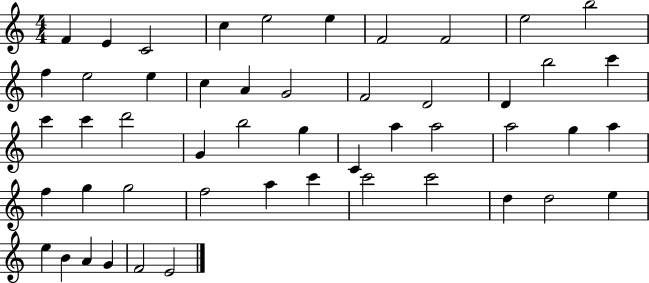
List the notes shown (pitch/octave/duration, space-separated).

F4/q E4/q C4/h C5/q E5/h E5/q F4/h F4/h E5/h B5/h F5/q E5/h E5/q C5/q A4/q G4/h F4/h D4/h D4/q B5/h C6/q C6/q C6/q D6/h G4/q B5/h G5/q C4/q A5/q A5/h A5/h G5/q A5/q F5/q G5/q G5/h F5/h A5/q C6/q C6/h C6/h D5/q D5/h E5/q E5/q B4/q A4/q G4/q F4/h E4/h